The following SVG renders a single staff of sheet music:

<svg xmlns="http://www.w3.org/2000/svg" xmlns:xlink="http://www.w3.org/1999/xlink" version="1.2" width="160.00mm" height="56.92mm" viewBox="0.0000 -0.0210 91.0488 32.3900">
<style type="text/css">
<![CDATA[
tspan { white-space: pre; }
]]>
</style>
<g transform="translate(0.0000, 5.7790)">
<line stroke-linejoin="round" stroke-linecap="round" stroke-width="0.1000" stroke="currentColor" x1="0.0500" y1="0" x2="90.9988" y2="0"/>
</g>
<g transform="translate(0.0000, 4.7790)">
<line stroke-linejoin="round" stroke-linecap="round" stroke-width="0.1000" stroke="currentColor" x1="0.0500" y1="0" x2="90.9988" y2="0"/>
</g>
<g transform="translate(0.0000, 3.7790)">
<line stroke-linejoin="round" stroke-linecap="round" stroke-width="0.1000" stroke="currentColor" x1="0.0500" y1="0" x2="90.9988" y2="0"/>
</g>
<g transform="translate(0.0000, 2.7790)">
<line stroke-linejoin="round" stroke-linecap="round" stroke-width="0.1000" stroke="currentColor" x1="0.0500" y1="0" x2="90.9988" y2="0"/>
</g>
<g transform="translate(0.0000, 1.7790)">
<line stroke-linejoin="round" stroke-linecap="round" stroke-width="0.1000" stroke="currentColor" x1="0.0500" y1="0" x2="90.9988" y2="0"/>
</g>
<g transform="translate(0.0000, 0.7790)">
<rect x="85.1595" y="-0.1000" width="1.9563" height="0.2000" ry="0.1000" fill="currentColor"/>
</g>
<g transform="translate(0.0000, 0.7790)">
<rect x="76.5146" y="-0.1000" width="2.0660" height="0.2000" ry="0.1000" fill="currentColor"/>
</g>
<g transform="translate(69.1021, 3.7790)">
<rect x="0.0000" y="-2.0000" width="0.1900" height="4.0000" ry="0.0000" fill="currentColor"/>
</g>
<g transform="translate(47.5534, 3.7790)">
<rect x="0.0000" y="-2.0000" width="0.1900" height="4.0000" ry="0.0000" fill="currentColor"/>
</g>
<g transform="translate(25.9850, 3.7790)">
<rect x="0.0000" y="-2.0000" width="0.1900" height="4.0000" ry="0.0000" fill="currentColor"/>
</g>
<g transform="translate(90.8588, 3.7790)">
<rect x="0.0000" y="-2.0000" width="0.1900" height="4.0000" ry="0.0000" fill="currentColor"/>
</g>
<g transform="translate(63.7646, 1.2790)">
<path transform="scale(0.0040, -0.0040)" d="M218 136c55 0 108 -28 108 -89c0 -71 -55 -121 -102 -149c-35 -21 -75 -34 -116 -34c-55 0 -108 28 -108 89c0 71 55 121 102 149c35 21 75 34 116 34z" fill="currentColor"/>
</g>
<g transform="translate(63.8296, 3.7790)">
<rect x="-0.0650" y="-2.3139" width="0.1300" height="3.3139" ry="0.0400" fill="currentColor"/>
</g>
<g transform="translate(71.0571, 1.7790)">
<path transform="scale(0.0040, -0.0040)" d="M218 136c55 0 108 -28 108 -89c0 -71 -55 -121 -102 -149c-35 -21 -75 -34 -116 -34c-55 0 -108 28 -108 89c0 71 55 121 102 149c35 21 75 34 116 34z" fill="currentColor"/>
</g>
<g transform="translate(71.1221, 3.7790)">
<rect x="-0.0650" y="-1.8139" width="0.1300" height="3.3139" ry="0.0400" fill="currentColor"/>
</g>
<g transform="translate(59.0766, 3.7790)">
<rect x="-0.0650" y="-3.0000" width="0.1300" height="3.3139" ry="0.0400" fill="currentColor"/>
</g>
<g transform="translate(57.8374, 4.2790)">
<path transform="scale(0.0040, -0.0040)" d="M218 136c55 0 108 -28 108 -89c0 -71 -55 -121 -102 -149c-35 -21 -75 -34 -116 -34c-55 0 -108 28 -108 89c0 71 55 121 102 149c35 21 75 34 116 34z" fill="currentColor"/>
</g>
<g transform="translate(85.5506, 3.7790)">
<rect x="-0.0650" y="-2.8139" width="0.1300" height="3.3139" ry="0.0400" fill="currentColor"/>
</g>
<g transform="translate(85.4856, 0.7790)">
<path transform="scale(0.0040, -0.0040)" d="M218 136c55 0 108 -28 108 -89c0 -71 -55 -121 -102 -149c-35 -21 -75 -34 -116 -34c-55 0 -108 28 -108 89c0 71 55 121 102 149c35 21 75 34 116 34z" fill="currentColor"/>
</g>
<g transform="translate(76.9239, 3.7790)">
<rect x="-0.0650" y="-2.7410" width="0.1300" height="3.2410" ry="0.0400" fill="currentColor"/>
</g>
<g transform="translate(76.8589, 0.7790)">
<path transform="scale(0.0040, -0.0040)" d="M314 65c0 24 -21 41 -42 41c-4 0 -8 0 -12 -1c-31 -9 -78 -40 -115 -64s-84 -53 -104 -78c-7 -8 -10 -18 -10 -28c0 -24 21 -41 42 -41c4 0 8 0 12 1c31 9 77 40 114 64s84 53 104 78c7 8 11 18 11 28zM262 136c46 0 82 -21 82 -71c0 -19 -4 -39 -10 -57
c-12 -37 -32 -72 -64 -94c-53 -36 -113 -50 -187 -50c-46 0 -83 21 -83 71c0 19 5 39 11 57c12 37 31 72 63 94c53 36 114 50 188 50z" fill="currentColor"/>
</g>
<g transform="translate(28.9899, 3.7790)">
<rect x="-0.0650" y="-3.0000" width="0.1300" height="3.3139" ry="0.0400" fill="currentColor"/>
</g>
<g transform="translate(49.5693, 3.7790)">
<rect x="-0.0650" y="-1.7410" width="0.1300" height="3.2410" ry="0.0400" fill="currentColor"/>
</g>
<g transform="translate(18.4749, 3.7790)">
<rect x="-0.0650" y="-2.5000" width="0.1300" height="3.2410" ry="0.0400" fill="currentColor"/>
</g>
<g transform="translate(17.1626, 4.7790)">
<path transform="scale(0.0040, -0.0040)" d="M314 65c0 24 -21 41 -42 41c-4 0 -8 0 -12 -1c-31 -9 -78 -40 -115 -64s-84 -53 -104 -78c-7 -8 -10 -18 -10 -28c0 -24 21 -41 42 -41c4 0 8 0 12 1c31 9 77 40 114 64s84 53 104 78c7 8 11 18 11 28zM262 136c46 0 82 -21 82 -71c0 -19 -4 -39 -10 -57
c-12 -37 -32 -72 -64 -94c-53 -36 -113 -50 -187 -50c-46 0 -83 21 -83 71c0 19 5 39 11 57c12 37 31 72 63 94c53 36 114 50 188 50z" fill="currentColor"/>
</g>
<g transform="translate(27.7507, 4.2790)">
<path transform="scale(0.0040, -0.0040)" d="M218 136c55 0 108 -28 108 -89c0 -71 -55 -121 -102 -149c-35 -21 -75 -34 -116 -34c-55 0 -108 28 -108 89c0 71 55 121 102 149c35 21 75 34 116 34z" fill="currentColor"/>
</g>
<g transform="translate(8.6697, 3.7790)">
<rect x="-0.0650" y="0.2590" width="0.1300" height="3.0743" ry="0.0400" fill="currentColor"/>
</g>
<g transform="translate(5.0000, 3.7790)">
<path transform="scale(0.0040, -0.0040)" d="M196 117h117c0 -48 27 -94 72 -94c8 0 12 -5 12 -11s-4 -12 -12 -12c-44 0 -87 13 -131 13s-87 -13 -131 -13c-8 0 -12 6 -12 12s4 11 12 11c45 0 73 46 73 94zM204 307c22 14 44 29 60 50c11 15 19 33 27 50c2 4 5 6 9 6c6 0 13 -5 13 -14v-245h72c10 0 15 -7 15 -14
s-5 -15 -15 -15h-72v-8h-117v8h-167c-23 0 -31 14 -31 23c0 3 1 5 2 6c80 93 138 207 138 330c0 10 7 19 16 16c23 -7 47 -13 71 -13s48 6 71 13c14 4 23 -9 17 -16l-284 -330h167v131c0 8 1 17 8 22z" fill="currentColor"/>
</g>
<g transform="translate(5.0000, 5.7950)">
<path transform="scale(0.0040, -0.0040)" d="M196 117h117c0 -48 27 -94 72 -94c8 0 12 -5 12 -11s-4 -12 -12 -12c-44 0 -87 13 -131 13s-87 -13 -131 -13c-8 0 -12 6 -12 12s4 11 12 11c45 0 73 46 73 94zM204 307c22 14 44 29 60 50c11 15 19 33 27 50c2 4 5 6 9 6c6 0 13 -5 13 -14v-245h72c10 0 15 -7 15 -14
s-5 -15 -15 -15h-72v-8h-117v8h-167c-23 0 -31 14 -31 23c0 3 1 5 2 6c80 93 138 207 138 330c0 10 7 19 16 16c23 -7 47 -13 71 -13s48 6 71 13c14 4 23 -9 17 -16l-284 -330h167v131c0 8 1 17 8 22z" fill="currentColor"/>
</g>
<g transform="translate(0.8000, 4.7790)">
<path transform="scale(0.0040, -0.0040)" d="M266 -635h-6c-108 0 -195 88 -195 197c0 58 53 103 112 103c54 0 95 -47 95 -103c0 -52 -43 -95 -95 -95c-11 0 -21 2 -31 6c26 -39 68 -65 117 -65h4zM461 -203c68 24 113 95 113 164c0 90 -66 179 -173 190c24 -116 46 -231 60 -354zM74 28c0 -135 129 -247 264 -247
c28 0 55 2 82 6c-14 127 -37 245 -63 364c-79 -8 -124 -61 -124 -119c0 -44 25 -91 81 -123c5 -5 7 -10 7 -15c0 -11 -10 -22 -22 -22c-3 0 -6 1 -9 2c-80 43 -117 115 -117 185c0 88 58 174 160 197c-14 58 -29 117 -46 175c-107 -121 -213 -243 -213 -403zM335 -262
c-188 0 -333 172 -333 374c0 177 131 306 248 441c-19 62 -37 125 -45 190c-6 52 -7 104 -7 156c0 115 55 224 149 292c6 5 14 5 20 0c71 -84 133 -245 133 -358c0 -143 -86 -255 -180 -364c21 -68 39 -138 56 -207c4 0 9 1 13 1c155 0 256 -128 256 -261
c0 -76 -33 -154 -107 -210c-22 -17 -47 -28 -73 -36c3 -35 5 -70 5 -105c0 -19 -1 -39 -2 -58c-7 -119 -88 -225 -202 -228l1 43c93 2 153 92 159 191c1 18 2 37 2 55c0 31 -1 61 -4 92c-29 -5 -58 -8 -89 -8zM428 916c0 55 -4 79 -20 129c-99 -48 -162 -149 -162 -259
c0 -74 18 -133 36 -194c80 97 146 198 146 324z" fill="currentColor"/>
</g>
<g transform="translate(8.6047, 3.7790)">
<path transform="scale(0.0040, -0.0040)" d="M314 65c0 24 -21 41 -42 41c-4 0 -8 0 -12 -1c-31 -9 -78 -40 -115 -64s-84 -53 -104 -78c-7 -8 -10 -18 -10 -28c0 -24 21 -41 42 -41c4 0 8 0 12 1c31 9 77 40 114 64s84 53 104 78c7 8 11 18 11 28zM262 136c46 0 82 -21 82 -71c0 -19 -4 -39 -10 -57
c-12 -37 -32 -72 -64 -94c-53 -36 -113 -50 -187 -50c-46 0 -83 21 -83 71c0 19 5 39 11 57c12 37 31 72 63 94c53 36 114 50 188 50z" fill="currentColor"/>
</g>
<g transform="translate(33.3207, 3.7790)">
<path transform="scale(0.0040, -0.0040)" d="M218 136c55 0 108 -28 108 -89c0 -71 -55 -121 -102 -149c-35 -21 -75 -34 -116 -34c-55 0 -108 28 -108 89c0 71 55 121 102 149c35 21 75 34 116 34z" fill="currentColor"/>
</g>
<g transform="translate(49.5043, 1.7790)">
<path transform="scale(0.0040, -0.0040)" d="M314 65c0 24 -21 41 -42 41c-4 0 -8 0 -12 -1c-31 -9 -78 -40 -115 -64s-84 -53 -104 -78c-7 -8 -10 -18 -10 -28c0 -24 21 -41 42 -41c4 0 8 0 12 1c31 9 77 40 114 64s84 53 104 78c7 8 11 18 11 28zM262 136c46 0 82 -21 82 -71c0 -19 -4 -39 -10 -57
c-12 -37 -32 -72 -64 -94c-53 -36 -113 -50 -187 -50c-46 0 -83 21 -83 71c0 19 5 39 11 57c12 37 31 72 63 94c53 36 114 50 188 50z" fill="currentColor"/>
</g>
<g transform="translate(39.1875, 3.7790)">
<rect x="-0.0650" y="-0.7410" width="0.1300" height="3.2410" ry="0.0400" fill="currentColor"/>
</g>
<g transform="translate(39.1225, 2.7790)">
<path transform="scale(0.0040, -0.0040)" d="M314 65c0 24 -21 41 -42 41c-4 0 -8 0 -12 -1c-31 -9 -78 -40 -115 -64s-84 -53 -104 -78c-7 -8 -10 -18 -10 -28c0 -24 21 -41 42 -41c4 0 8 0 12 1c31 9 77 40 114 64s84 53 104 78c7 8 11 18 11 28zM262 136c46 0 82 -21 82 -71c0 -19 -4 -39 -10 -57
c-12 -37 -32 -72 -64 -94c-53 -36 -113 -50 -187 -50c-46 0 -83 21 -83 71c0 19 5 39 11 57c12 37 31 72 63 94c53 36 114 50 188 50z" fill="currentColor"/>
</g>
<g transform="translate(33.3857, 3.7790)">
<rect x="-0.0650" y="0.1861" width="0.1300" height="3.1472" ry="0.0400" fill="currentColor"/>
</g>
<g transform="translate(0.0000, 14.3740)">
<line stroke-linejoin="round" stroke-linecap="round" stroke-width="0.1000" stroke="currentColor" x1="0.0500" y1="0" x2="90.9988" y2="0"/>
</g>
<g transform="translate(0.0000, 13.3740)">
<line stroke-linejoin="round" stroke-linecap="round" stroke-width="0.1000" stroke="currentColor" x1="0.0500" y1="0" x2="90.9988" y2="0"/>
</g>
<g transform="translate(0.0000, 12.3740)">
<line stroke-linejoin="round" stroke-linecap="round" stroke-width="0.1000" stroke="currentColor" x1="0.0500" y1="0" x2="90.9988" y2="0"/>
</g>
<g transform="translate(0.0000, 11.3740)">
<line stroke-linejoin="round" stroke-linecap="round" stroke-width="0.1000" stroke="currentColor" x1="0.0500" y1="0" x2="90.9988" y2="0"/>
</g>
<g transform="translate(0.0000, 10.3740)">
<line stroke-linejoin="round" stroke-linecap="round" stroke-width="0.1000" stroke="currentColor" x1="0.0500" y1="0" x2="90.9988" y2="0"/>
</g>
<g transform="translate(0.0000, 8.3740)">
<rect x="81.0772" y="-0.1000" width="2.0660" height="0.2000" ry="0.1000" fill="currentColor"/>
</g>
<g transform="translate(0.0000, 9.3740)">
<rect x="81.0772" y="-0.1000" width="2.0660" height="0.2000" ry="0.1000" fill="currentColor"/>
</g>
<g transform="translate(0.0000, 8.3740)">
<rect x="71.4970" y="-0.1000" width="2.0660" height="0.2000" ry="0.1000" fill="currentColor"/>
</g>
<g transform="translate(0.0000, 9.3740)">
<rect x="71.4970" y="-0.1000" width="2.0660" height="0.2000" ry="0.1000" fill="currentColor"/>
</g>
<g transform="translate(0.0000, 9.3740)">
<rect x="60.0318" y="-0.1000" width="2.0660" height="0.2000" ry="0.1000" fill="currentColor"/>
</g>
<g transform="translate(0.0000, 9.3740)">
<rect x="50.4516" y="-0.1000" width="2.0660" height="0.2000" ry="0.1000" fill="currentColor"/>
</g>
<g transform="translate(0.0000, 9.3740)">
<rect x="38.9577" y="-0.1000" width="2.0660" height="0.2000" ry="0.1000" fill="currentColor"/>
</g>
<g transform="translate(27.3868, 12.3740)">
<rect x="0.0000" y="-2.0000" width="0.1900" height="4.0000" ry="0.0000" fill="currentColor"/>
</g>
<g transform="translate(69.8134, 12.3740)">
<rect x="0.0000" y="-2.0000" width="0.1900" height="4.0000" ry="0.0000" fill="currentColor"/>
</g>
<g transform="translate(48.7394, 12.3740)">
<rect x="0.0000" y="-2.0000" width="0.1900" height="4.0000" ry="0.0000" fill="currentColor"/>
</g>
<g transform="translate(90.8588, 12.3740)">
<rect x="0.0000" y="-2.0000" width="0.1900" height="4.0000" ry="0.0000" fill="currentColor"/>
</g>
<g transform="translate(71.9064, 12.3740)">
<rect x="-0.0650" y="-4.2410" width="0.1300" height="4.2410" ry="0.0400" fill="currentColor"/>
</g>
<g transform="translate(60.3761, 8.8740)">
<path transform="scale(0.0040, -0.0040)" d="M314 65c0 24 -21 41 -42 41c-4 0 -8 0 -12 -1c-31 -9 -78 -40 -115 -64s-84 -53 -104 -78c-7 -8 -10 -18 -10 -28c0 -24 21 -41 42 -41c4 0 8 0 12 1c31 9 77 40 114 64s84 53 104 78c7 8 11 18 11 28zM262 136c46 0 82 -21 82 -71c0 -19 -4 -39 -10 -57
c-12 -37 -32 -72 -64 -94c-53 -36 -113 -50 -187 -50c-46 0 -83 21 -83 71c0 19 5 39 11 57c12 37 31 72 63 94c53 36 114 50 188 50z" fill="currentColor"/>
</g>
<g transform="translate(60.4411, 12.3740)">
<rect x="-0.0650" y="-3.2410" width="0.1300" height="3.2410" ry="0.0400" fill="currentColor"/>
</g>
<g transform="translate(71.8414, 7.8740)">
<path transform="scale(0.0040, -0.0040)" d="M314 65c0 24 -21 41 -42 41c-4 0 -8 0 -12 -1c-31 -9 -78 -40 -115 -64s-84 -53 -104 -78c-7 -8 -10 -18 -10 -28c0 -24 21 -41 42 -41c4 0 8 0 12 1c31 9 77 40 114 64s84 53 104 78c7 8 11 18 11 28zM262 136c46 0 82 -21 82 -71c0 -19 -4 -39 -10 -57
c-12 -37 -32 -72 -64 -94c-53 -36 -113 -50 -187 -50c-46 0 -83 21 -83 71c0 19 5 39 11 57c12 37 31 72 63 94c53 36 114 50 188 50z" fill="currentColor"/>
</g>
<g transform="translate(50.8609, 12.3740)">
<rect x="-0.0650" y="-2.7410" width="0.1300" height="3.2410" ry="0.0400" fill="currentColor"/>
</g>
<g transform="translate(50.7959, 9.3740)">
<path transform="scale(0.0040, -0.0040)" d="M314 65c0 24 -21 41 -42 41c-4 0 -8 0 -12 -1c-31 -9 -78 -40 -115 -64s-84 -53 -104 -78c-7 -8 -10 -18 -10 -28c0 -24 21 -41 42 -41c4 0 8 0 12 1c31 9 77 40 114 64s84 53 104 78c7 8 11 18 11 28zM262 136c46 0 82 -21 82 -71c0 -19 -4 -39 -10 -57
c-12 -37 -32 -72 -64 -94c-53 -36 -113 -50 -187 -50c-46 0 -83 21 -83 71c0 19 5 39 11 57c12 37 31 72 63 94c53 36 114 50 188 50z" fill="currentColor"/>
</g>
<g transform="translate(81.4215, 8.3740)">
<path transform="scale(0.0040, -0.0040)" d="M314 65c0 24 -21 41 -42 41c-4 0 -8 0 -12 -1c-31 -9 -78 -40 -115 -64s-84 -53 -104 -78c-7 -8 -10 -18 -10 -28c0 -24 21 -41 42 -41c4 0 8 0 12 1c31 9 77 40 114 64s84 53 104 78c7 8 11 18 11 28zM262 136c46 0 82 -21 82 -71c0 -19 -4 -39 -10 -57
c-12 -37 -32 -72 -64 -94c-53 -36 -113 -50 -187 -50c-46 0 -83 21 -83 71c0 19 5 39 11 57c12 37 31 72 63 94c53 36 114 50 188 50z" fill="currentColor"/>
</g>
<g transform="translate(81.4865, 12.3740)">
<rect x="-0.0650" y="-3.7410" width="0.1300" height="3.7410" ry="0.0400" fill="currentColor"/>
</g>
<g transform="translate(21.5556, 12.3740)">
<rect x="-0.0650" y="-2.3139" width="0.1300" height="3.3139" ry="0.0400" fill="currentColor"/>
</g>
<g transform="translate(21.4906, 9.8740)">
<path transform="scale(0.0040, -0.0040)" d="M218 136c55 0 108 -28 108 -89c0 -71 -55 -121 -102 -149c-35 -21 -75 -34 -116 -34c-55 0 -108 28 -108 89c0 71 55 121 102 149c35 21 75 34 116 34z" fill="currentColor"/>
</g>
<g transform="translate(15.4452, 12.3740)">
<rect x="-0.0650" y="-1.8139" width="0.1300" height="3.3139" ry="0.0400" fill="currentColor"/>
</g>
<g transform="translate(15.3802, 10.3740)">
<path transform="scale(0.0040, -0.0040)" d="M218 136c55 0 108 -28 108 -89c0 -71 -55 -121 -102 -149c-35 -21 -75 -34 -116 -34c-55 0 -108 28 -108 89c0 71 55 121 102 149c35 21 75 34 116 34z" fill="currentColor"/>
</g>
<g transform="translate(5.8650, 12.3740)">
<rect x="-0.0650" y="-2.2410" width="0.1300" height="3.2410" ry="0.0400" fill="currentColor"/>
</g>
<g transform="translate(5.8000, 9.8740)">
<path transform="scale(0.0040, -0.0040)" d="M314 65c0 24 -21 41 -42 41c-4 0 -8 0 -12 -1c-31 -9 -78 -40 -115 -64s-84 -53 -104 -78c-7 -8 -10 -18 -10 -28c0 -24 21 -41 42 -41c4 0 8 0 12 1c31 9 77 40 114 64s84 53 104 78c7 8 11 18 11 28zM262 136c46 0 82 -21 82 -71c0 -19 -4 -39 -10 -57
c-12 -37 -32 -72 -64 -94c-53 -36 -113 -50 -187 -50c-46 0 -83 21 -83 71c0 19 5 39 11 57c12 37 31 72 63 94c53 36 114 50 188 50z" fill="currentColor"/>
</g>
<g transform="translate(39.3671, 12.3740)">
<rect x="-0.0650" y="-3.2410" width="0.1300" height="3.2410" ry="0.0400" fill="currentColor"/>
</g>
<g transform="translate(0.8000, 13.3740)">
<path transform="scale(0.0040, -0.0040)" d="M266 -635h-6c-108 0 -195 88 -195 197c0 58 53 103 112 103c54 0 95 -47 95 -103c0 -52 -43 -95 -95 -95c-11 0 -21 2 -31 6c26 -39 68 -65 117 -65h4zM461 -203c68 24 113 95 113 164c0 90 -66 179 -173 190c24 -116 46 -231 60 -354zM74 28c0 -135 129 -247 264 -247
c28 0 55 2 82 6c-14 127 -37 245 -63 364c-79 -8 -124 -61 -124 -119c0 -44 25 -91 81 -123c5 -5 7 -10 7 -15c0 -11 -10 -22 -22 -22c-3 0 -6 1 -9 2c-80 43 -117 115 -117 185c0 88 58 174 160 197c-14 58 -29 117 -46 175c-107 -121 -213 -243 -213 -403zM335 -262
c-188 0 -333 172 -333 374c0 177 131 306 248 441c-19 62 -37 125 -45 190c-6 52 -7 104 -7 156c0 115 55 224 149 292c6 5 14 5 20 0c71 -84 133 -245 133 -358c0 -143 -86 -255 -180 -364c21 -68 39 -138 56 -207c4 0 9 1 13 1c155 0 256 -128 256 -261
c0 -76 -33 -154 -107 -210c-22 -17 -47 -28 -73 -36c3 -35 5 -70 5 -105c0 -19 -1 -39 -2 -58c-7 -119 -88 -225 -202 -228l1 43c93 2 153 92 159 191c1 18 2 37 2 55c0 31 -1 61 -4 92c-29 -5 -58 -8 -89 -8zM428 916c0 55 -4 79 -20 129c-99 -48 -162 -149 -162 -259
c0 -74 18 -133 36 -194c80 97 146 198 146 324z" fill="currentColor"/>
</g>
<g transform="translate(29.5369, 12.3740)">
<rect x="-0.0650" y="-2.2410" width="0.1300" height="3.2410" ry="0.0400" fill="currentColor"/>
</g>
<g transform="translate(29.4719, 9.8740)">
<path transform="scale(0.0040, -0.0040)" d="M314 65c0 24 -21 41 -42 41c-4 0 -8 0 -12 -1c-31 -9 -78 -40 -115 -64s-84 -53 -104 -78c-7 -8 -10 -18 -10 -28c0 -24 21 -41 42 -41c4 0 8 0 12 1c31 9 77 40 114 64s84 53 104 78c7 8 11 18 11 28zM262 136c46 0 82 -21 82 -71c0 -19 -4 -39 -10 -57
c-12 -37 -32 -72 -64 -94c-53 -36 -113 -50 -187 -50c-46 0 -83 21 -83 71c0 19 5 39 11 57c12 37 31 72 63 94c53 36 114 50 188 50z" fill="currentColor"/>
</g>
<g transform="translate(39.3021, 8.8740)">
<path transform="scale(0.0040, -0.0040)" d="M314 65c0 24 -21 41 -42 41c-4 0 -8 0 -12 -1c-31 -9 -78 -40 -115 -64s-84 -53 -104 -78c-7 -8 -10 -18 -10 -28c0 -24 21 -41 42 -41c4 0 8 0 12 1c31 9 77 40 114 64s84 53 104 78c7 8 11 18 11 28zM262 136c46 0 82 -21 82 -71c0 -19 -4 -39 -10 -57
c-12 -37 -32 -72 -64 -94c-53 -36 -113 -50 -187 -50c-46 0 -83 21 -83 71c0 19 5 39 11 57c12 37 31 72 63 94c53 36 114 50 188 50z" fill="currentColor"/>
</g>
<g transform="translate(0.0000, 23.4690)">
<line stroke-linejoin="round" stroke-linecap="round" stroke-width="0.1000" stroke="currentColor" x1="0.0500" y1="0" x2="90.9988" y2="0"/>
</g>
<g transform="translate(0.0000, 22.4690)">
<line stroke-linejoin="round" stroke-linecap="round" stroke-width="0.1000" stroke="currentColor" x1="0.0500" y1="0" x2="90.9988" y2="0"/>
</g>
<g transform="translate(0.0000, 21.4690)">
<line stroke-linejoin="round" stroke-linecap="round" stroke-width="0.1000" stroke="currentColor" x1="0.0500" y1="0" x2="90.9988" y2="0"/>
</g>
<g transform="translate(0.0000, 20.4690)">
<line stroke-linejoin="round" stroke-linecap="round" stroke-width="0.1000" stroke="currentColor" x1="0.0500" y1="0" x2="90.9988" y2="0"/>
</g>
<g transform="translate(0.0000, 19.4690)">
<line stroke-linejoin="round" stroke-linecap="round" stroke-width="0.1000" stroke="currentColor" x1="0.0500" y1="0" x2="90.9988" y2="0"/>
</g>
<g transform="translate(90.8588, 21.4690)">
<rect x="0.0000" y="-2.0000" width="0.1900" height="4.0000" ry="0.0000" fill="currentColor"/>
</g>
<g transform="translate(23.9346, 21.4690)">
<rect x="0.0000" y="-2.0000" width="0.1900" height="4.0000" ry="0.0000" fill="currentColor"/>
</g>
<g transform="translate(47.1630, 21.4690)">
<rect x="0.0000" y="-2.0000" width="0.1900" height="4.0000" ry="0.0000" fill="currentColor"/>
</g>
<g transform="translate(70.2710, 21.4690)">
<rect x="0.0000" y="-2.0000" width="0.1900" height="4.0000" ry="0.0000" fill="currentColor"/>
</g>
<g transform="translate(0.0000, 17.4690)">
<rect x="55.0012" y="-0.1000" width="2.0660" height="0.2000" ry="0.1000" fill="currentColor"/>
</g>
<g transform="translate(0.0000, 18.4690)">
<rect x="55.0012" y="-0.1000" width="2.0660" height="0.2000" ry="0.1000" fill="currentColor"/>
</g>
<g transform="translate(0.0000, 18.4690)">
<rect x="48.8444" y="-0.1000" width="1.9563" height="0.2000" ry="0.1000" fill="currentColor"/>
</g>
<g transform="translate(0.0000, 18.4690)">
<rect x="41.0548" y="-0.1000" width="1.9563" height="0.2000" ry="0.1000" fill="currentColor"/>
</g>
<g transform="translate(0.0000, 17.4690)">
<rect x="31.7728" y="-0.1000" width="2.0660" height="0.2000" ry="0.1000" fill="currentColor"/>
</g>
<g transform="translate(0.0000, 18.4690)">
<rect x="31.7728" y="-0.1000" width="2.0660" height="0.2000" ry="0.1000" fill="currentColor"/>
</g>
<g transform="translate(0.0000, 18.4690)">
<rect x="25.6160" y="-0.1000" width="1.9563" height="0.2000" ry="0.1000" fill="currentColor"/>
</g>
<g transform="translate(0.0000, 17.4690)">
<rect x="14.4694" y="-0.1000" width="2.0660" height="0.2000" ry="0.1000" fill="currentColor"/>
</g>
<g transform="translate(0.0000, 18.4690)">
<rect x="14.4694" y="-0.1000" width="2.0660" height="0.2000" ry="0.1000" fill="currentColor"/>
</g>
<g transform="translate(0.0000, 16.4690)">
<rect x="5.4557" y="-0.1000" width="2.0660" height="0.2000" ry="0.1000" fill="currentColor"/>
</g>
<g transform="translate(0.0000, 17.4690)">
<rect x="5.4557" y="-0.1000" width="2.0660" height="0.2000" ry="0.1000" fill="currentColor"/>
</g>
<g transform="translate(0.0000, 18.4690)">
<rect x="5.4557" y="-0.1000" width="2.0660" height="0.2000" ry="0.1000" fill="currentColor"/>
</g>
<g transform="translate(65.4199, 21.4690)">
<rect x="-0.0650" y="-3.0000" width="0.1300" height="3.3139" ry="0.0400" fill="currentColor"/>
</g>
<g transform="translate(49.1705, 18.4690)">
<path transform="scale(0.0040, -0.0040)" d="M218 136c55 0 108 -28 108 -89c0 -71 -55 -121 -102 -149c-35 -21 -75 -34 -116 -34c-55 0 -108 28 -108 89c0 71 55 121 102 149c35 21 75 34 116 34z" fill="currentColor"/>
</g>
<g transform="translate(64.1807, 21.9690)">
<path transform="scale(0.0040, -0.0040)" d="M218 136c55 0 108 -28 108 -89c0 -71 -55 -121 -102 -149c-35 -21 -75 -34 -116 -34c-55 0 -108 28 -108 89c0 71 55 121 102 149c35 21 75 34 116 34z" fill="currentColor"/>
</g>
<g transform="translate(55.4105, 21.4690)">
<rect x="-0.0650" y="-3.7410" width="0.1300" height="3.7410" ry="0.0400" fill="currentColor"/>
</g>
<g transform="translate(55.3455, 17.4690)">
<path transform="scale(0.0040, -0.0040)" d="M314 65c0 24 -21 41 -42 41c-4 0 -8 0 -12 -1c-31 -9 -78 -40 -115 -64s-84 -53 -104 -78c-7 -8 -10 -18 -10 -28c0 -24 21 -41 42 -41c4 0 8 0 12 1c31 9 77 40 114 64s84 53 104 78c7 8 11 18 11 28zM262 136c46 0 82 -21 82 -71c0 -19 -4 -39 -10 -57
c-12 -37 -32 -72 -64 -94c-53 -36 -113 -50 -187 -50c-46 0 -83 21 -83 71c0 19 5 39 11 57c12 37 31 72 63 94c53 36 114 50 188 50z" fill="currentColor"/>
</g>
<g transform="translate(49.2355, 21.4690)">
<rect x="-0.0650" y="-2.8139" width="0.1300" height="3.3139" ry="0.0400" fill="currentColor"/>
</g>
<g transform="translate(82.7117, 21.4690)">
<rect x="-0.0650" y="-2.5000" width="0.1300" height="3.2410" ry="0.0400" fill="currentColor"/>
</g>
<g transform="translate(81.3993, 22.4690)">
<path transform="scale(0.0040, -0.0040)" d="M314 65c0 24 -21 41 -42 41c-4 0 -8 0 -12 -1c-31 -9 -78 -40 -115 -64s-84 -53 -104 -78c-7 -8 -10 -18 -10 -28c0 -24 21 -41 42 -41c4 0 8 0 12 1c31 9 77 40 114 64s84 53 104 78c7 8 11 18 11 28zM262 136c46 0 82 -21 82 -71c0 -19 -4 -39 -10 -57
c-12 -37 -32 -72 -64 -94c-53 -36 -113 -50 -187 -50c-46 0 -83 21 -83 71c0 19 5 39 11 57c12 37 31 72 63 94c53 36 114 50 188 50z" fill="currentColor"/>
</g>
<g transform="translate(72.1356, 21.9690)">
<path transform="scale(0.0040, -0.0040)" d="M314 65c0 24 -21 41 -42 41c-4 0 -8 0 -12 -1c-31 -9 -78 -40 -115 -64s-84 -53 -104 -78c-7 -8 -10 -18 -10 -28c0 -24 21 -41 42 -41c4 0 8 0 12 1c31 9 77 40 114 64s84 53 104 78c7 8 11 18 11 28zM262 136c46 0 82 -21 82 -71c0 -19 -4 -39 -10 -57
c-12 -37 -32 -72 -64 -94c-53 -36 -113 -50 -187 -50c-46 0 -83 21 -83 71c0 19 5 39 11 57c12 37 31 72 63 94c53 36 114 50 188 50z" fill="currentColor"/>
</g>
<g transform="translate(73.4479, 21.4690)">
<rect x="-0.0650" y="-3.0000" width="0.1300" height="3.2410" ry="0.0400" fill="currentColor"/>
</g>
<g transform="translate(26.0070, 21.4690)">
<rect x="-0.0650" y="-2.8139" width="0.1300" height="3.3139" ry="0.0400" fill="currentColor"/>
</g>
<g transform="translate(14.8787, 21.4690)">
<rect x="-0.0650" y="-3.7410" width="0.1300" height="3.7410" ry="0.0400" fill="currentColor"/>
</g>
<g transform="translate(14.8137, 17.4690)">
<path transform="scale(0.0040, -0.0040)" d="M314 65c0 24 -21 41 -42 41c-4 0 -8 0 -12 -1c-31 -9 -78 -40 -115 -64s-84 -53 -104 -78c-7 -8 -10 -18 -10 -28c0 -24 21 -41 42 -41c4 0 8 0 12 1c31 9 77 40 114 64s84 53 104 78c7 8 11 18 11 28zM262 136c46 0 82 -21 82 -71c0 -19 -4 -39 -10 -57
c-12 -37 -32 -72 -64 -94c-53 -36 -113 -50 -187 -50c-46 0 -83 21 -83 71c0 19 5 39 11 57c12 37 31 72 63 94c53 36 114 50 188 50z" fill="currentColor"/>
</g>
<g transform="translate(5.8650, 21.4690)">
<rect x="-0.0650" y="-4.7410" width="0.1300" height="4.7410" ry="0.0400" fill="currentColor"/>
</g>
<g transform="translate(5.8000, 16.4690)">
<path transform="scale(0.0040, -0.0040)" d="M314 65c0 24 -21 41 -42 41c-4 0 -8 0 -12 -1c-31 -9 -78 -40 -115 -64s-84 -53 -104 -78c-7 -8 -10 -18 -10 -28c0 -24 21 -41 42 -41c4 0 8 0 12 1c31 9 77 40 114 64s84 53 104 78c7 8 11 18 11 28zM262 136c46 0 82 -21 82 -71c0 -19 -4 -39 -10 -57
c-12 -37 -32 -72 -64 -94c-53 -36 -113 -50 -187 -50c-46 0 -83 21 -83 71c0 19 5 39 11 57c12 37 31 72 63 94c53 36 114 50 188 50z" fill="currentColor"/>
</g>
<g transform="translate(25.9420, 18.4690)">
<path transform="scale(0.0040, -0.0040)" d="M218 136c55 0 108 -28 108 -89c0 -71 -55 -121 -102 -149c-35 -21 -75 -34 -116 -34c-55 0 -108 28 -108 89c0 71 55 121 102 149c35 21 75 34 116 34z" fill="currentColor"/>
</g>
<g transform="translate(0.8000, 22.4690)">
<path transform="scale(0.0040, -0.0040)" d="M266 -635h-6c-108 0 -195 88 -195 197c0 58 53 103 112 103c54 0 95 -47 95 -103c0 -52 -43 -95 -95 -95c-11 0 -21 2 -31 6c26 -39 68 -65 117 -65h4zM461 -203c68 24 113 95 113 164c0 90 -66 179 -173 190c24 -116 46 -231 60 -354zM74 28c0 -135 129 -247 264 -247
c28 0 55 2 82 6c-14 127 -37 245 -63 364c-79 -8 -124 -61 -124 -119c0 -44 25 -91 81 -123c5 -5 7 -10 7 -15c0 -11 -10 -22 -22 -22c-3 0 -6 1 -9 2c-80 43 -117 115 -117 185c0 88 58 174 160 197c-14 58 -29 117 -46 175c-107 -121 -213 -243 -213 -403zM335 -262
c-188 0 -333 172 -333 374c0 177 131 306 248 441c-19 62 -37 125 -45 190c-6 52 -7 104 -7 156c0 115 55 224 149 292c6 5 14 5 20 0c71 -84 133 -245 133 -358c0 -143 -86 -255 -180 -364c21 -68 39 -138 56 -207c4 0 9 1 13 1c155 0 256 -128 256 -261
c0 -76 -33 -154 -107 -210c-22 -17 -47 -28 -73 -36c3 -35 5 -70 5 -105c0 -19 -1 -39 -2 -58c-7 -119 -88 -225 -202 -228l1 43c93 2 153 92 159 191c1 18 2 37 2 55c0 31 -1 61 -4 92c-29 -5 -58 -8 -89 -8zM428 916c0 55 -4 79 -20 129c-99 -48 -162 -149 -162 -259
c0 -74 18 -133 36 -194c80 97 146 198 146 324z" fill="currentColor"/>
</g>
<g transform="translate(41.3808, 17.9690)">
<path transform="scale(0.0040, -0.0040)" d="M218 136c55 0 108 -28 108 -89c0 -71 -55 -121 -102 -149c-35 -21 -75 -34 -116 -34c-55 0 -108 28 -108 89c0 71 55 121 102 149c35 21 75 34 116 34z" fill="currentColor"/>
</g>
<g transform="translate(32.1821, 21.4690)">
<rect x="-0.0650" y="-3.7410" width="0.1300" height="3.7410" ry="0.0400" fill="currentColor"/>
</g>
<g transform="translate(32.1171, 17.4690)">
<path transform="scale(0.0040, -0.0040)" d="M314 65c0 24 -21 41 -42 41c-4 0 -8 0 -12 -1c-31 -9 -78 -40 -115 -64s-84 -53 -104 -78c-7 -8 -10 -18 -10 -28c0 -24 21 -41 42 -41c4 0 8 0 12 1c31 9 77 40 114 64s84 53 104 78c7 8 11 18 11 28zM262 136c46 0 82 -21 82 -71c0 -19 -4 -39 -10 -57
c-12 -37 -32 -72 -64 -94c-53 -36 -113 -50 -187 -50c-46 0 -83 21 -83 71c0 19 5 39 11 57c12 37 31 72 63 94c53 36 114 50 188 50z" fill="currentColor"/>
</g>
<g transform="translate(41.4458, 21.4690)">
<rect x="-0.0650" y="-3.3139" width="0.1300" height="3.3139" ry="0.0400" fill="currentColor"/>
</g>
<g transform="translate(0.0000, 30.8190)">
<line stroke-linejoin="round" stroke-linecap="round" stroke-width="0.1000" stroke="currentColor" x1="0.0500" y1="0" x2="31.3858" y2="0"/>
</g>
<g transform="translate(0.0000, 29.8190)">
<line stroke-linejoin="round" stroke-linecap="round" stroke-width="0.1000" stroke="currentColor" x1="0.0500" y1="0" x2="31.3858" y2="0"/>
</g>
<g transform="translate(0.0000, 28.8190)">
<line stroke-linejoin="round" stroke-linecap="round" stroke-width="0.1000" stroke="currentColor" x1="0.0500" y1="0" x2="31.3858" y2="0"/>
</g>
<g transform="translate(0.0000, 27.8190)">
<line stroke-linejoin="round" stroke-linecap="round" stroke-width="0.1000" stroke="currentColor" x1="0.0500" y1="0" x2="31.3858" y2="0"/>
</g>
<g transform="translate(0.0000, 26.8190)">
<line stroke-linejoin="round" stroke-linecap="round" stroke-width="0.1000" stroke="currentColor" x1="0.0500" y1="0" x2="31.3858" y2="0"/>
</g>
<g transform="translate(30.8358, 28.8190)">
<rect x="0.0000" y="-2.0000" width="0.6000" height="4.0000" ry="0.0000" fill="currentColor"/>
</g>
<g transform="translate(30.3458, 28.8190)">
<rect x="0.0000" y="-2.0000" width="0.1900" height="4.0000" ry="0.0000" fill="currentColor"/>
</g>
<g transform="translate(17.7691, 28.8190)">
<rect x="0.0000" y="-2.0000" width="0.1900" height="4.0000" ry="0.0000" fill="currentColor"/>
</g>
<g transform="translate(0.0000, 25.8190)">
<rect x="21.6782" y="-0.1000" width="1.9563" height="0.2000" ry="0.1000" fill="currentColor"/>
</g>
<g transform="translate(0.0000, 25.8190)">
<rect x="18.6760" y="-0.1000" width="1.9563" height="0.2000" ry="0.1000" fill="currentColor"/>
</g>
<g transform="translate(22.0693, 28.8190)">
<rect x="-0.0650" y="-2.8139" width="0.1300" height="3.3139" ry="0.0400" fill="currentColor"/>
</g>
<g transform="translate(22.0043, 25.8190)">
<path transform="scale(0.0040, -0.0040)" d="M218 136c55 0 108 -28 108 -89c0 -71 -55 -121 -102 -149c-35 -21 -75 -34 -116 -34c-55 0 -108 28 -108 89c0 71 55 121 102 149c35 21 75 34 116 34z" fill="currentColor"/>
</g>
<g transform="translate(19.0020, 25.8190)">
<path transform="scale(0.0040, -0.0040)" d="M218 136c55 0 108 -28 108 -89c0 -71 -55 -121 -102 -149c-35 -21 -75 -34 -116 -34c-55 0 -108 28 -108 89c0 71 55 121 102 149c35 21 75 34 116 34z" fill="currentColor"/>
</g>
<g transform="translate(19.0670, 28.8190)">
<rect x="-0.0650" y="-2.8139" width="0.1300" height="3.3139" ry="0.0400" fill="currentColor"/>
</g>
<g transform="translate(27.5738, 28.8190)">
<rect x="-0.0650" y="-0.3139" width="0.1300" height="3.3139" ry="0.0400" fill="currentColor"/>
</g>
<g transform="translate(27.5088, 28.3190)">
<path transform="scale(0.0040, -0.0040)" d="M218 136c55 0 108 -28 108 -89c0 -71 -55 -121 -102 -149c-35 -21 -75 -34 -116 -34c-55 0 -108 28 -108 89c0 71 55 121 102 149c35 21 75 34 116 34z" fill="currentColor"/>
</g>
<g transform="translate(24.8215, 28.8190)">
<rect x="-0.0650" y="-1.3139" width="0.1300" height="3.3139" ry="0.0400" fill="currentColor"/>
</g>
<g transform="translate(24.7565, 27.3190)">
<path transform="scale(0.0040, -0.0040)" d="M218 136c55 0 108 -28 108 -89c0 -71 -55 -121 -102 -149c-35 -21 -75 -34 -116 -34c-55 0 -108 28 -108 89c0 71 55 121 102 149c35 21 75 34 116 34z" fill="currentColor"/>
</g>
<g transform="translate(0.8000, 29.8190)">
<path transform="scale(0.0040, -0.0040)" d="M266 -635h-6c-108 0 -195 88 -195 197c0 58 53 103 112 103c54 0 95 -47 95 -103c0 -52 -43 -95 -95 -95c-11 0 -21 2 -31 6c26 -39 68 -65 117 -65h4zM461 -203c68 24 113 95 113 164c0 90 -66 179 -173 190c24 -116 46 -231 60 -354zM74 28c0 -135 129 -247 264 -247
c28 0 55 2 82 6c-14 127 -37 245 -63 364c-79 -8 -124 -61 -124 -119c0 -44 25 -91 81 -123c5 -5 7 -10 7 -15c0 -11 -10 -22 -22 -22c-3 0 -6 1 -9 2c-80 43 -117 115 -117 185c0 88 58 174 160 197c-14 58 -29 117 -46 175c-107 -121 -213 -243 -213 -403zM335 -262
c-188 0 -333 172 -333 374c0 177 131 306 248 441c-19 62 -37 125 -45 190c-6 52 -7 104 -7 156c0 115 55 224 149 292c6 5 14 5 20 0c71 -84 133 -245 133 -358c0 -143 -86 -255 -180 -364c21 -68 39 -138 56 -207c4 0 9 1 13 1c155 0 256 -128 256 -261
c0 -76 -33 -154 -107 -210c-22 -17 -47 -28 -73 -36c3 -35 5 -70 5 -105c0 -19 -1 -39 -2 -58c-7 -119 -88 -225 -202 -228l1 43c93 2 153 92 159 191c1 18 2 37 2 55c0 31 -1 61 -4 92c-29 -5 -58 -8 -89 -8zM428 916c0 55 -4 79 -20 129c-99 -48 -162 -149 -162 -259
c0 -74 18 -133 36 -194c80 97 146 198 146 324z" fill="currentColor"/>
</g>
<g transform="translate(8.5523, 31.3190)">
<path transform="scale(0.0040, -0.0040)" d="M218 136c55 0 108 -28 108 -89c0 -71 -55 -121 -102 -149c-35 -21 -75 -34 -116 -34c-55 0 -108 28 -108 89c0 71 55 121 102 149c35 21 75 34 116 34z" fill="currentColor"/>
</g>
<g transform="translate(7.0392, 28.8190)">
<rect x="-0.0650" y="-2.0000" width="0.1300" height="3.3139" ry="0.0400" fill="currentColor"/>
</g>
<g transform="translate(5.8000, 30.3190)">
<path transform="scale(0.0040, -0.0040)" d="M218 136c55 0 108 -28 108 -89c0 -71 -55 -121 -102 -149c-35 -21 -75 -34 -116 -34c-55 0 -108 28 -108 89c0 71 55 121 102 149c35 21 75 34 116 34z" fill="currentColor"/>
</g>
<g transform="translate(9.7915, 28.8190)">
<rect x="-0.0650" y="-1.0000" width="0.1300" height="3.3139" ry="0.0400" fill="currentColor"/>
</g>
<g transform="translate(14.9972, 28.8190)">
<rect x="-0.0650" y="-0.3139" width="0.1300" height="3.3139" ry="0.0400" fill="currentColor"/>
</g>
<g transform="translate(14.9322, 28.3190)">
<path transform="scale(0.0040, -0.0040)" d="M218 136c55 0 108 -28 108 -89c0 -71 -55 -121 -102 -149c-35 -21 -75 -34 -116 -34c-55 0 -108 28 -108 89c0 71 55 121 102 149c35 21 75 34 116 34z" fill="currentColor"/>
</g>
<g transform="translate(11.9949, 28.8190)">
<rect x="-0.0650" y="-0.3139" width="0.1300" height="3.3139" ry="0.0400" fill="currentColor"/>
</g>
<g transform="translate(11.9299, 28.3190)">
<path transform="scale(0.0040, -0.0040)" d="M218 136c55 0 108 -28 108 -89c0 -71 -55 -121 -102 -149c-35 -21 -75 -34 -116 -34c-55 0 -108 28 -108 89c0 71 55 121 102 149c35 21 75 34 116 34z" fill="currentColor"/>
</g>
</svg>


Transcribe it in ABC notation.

X:1
T:
M:4/4
L:1/8
K:C
B4 G4 | A2 B2 d4 | f4 A2 g2 | f2 a4 a2 |
g4 f2 g2 | g4 b4 | a4 b4 | d'4 c'4 |
e'4 c'4 | a2 c'4 b2 | a2 c'4 A2 | A4 G4 |
F2 D2 c2 c2 | a2 a2 e2 c2 |]